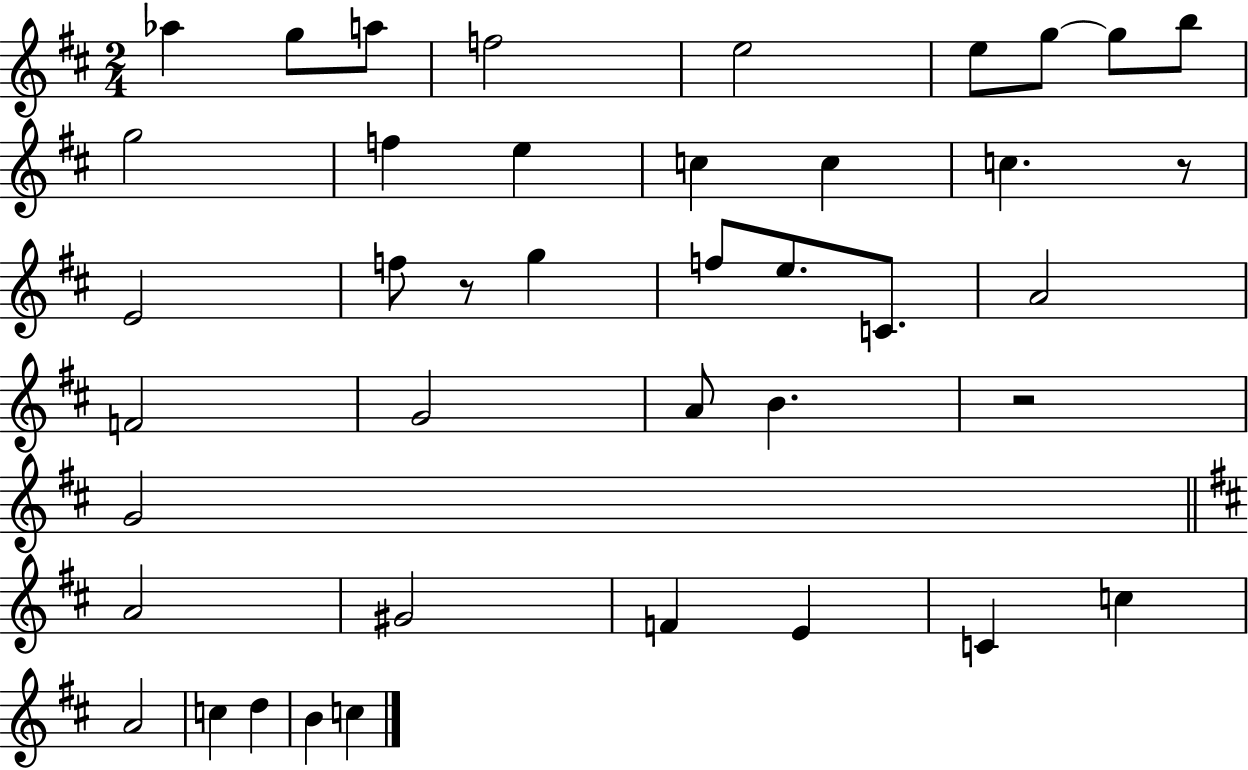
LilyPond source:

{
  \clef treble
  \numericTimeSignature
  \time 2/4
  \key d \major
  aes''4 g''8 a''8 | f''2 | e''2 | e''8 g''8~ g''8 b''8 | \break g''2 | f''4 e''4 | c''4 c''4 | c''4. r8 | \break e'2 | f''8 r8 g''4 | f''8 e''8. c'8. | a'2 | \break f'2 | g'2 | a'8 b'4. | r2 | \break g'2 | \bar "||" \break \key d \major a'2 | gis'2 | f'4 e'4 | c'4 c''4 | \break a'2 | c''4 d''4 | b'4 c''4 | \bar "|."
}